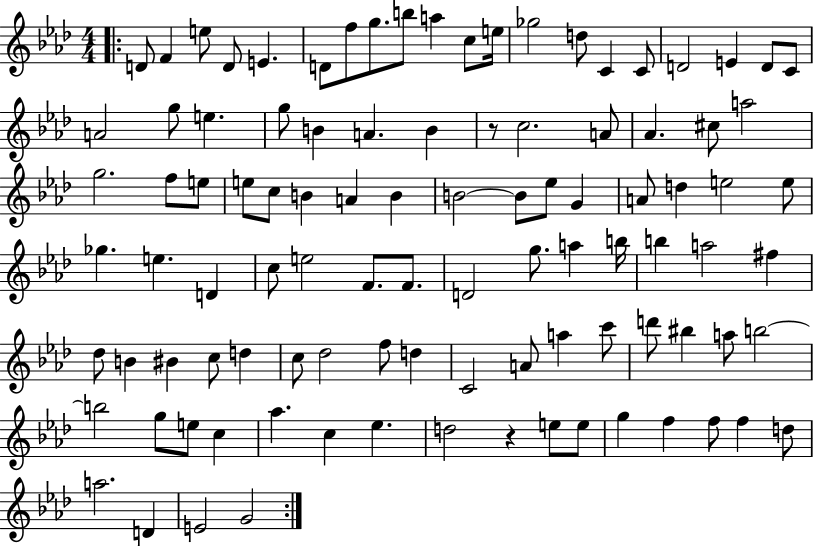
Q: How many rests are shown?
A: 2